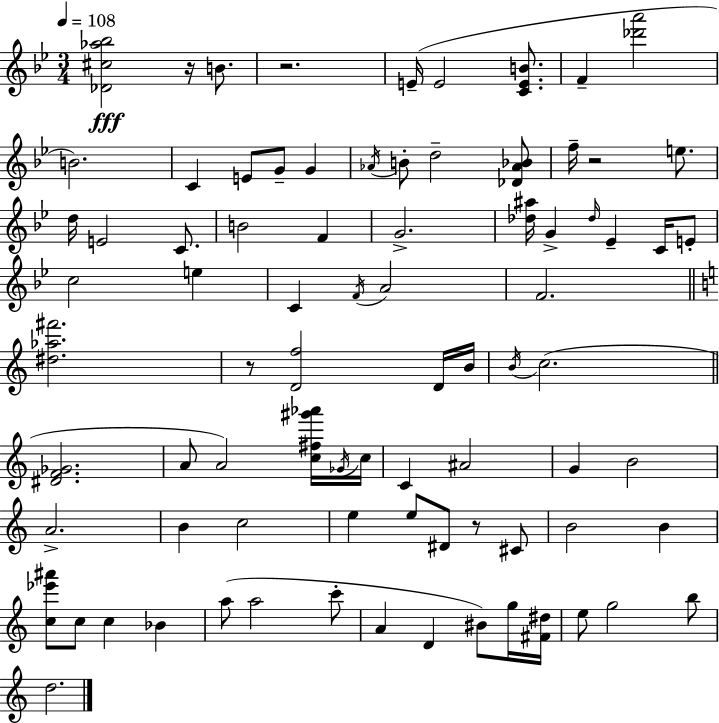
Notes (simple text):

[Db4,C#5,Ab5,Bb5]/h R/s B4/e. R/h. E4/s E4/h [C4,E4,B4]/e. F4/q [Db6,A6]/h B4/h. C4/q E4/e G4/e G4/q {Ab4/s} B4/e D5/h [Db4,Ab4,Bb4]/e F5/s R/h E5/e. D5/s E4/h C4/e. B4/h F4/q G4/h. [Db5,A#5]/s G4/q {Db5/s} Eb4/q C4/s E4/e C5/h E5/q C4/q {F4/s} A4/h F4/h. [D#5,Ab5,F#6]/h. R/e [D4,F5]/h D4/s B4/s {B4/s} C5/h. [D#4,F4,Gb4]/h. A4/e A4/h [C5,F#5,G#6,Ab6]/s {Gb4/s} C5/s C4/q A#4/h G4/q B4/h A4/h. B4/q C5/h E5/q E5/e D#4/e R/e C#4/e B4/h B4/q [C5,Eb6,A#6]/e C5/e C5/q Bb4/q A5/e A5/h C6/e A4/q D4/q B#4/e G5/s [F#4,D#5]/s E5/e G5/h B5/e D5/h.